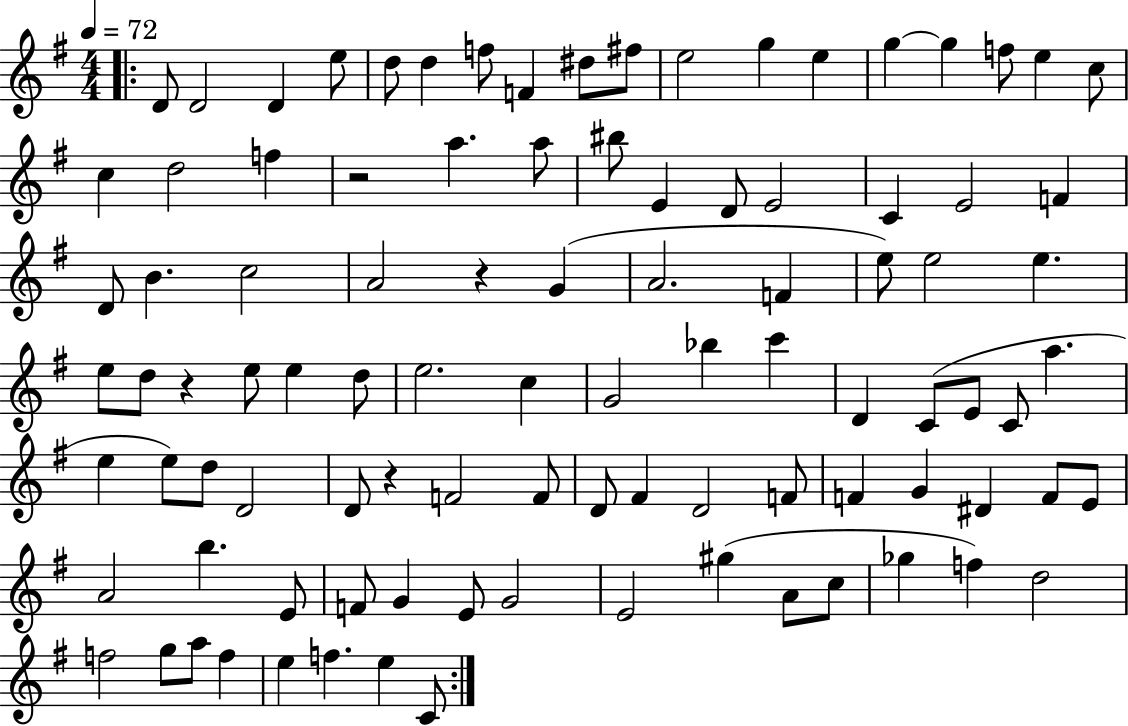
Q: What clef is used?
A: treble